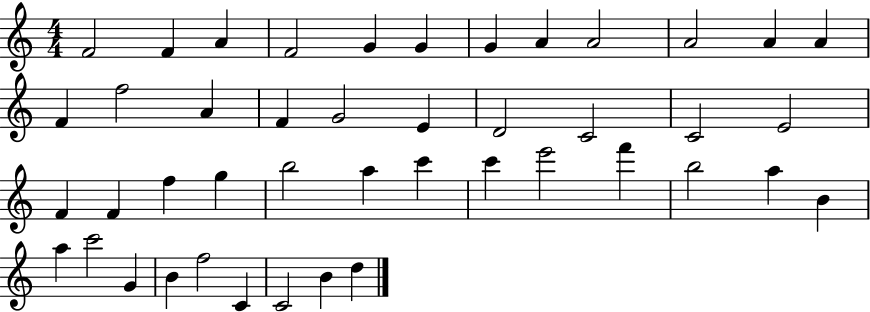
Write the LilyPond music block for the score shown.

{
  \clef treble
  \numericTimeSignature
  \time 4/4
  \key c \major
  f'2 f'4 a'4 | f'2 g'4 g'4 | g'4 a'4 a'2 | a'2 a'4 a'4 | \break f'4 f''2 a'4 | f'4 g'2 e'4 | d'2 c'2 | c'2 e'2 | \break f'4 f'4 f''4 g''4 | b''2 a''4 c'''4 | c'''4 e'''2 f'''4 | b''2 a''4 b'4 | \break a''4 c'''2 g'4 | b'4 f''2 c'4 | c'2 b'4 d''4 | \bar "|."
}